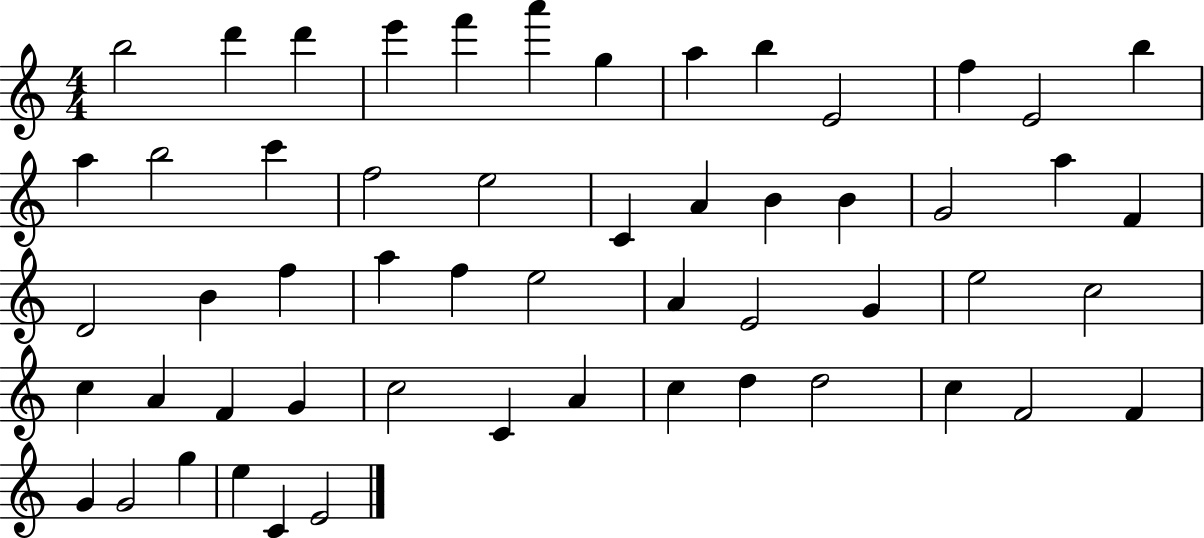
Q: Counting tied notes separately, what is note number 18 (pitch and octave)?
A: E5